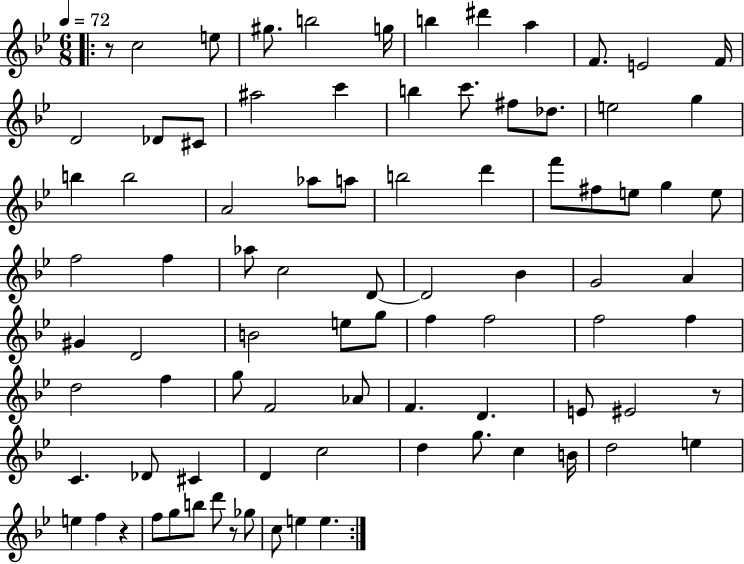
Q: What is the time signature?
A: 6/8